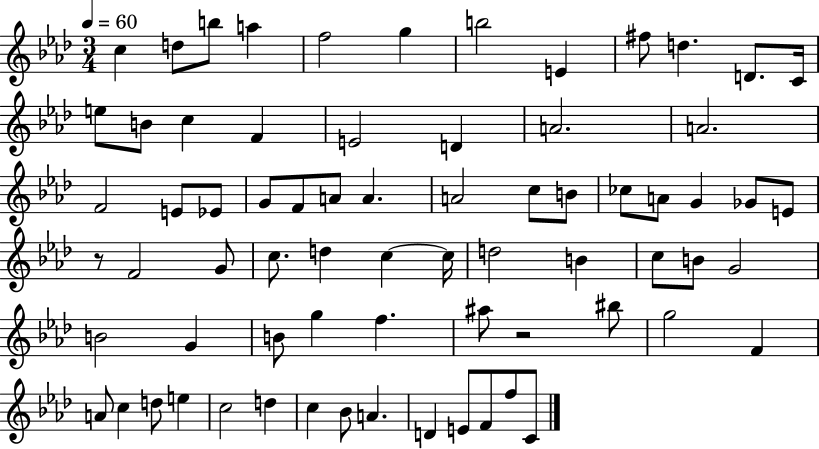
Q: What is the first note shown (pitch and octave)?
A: C5